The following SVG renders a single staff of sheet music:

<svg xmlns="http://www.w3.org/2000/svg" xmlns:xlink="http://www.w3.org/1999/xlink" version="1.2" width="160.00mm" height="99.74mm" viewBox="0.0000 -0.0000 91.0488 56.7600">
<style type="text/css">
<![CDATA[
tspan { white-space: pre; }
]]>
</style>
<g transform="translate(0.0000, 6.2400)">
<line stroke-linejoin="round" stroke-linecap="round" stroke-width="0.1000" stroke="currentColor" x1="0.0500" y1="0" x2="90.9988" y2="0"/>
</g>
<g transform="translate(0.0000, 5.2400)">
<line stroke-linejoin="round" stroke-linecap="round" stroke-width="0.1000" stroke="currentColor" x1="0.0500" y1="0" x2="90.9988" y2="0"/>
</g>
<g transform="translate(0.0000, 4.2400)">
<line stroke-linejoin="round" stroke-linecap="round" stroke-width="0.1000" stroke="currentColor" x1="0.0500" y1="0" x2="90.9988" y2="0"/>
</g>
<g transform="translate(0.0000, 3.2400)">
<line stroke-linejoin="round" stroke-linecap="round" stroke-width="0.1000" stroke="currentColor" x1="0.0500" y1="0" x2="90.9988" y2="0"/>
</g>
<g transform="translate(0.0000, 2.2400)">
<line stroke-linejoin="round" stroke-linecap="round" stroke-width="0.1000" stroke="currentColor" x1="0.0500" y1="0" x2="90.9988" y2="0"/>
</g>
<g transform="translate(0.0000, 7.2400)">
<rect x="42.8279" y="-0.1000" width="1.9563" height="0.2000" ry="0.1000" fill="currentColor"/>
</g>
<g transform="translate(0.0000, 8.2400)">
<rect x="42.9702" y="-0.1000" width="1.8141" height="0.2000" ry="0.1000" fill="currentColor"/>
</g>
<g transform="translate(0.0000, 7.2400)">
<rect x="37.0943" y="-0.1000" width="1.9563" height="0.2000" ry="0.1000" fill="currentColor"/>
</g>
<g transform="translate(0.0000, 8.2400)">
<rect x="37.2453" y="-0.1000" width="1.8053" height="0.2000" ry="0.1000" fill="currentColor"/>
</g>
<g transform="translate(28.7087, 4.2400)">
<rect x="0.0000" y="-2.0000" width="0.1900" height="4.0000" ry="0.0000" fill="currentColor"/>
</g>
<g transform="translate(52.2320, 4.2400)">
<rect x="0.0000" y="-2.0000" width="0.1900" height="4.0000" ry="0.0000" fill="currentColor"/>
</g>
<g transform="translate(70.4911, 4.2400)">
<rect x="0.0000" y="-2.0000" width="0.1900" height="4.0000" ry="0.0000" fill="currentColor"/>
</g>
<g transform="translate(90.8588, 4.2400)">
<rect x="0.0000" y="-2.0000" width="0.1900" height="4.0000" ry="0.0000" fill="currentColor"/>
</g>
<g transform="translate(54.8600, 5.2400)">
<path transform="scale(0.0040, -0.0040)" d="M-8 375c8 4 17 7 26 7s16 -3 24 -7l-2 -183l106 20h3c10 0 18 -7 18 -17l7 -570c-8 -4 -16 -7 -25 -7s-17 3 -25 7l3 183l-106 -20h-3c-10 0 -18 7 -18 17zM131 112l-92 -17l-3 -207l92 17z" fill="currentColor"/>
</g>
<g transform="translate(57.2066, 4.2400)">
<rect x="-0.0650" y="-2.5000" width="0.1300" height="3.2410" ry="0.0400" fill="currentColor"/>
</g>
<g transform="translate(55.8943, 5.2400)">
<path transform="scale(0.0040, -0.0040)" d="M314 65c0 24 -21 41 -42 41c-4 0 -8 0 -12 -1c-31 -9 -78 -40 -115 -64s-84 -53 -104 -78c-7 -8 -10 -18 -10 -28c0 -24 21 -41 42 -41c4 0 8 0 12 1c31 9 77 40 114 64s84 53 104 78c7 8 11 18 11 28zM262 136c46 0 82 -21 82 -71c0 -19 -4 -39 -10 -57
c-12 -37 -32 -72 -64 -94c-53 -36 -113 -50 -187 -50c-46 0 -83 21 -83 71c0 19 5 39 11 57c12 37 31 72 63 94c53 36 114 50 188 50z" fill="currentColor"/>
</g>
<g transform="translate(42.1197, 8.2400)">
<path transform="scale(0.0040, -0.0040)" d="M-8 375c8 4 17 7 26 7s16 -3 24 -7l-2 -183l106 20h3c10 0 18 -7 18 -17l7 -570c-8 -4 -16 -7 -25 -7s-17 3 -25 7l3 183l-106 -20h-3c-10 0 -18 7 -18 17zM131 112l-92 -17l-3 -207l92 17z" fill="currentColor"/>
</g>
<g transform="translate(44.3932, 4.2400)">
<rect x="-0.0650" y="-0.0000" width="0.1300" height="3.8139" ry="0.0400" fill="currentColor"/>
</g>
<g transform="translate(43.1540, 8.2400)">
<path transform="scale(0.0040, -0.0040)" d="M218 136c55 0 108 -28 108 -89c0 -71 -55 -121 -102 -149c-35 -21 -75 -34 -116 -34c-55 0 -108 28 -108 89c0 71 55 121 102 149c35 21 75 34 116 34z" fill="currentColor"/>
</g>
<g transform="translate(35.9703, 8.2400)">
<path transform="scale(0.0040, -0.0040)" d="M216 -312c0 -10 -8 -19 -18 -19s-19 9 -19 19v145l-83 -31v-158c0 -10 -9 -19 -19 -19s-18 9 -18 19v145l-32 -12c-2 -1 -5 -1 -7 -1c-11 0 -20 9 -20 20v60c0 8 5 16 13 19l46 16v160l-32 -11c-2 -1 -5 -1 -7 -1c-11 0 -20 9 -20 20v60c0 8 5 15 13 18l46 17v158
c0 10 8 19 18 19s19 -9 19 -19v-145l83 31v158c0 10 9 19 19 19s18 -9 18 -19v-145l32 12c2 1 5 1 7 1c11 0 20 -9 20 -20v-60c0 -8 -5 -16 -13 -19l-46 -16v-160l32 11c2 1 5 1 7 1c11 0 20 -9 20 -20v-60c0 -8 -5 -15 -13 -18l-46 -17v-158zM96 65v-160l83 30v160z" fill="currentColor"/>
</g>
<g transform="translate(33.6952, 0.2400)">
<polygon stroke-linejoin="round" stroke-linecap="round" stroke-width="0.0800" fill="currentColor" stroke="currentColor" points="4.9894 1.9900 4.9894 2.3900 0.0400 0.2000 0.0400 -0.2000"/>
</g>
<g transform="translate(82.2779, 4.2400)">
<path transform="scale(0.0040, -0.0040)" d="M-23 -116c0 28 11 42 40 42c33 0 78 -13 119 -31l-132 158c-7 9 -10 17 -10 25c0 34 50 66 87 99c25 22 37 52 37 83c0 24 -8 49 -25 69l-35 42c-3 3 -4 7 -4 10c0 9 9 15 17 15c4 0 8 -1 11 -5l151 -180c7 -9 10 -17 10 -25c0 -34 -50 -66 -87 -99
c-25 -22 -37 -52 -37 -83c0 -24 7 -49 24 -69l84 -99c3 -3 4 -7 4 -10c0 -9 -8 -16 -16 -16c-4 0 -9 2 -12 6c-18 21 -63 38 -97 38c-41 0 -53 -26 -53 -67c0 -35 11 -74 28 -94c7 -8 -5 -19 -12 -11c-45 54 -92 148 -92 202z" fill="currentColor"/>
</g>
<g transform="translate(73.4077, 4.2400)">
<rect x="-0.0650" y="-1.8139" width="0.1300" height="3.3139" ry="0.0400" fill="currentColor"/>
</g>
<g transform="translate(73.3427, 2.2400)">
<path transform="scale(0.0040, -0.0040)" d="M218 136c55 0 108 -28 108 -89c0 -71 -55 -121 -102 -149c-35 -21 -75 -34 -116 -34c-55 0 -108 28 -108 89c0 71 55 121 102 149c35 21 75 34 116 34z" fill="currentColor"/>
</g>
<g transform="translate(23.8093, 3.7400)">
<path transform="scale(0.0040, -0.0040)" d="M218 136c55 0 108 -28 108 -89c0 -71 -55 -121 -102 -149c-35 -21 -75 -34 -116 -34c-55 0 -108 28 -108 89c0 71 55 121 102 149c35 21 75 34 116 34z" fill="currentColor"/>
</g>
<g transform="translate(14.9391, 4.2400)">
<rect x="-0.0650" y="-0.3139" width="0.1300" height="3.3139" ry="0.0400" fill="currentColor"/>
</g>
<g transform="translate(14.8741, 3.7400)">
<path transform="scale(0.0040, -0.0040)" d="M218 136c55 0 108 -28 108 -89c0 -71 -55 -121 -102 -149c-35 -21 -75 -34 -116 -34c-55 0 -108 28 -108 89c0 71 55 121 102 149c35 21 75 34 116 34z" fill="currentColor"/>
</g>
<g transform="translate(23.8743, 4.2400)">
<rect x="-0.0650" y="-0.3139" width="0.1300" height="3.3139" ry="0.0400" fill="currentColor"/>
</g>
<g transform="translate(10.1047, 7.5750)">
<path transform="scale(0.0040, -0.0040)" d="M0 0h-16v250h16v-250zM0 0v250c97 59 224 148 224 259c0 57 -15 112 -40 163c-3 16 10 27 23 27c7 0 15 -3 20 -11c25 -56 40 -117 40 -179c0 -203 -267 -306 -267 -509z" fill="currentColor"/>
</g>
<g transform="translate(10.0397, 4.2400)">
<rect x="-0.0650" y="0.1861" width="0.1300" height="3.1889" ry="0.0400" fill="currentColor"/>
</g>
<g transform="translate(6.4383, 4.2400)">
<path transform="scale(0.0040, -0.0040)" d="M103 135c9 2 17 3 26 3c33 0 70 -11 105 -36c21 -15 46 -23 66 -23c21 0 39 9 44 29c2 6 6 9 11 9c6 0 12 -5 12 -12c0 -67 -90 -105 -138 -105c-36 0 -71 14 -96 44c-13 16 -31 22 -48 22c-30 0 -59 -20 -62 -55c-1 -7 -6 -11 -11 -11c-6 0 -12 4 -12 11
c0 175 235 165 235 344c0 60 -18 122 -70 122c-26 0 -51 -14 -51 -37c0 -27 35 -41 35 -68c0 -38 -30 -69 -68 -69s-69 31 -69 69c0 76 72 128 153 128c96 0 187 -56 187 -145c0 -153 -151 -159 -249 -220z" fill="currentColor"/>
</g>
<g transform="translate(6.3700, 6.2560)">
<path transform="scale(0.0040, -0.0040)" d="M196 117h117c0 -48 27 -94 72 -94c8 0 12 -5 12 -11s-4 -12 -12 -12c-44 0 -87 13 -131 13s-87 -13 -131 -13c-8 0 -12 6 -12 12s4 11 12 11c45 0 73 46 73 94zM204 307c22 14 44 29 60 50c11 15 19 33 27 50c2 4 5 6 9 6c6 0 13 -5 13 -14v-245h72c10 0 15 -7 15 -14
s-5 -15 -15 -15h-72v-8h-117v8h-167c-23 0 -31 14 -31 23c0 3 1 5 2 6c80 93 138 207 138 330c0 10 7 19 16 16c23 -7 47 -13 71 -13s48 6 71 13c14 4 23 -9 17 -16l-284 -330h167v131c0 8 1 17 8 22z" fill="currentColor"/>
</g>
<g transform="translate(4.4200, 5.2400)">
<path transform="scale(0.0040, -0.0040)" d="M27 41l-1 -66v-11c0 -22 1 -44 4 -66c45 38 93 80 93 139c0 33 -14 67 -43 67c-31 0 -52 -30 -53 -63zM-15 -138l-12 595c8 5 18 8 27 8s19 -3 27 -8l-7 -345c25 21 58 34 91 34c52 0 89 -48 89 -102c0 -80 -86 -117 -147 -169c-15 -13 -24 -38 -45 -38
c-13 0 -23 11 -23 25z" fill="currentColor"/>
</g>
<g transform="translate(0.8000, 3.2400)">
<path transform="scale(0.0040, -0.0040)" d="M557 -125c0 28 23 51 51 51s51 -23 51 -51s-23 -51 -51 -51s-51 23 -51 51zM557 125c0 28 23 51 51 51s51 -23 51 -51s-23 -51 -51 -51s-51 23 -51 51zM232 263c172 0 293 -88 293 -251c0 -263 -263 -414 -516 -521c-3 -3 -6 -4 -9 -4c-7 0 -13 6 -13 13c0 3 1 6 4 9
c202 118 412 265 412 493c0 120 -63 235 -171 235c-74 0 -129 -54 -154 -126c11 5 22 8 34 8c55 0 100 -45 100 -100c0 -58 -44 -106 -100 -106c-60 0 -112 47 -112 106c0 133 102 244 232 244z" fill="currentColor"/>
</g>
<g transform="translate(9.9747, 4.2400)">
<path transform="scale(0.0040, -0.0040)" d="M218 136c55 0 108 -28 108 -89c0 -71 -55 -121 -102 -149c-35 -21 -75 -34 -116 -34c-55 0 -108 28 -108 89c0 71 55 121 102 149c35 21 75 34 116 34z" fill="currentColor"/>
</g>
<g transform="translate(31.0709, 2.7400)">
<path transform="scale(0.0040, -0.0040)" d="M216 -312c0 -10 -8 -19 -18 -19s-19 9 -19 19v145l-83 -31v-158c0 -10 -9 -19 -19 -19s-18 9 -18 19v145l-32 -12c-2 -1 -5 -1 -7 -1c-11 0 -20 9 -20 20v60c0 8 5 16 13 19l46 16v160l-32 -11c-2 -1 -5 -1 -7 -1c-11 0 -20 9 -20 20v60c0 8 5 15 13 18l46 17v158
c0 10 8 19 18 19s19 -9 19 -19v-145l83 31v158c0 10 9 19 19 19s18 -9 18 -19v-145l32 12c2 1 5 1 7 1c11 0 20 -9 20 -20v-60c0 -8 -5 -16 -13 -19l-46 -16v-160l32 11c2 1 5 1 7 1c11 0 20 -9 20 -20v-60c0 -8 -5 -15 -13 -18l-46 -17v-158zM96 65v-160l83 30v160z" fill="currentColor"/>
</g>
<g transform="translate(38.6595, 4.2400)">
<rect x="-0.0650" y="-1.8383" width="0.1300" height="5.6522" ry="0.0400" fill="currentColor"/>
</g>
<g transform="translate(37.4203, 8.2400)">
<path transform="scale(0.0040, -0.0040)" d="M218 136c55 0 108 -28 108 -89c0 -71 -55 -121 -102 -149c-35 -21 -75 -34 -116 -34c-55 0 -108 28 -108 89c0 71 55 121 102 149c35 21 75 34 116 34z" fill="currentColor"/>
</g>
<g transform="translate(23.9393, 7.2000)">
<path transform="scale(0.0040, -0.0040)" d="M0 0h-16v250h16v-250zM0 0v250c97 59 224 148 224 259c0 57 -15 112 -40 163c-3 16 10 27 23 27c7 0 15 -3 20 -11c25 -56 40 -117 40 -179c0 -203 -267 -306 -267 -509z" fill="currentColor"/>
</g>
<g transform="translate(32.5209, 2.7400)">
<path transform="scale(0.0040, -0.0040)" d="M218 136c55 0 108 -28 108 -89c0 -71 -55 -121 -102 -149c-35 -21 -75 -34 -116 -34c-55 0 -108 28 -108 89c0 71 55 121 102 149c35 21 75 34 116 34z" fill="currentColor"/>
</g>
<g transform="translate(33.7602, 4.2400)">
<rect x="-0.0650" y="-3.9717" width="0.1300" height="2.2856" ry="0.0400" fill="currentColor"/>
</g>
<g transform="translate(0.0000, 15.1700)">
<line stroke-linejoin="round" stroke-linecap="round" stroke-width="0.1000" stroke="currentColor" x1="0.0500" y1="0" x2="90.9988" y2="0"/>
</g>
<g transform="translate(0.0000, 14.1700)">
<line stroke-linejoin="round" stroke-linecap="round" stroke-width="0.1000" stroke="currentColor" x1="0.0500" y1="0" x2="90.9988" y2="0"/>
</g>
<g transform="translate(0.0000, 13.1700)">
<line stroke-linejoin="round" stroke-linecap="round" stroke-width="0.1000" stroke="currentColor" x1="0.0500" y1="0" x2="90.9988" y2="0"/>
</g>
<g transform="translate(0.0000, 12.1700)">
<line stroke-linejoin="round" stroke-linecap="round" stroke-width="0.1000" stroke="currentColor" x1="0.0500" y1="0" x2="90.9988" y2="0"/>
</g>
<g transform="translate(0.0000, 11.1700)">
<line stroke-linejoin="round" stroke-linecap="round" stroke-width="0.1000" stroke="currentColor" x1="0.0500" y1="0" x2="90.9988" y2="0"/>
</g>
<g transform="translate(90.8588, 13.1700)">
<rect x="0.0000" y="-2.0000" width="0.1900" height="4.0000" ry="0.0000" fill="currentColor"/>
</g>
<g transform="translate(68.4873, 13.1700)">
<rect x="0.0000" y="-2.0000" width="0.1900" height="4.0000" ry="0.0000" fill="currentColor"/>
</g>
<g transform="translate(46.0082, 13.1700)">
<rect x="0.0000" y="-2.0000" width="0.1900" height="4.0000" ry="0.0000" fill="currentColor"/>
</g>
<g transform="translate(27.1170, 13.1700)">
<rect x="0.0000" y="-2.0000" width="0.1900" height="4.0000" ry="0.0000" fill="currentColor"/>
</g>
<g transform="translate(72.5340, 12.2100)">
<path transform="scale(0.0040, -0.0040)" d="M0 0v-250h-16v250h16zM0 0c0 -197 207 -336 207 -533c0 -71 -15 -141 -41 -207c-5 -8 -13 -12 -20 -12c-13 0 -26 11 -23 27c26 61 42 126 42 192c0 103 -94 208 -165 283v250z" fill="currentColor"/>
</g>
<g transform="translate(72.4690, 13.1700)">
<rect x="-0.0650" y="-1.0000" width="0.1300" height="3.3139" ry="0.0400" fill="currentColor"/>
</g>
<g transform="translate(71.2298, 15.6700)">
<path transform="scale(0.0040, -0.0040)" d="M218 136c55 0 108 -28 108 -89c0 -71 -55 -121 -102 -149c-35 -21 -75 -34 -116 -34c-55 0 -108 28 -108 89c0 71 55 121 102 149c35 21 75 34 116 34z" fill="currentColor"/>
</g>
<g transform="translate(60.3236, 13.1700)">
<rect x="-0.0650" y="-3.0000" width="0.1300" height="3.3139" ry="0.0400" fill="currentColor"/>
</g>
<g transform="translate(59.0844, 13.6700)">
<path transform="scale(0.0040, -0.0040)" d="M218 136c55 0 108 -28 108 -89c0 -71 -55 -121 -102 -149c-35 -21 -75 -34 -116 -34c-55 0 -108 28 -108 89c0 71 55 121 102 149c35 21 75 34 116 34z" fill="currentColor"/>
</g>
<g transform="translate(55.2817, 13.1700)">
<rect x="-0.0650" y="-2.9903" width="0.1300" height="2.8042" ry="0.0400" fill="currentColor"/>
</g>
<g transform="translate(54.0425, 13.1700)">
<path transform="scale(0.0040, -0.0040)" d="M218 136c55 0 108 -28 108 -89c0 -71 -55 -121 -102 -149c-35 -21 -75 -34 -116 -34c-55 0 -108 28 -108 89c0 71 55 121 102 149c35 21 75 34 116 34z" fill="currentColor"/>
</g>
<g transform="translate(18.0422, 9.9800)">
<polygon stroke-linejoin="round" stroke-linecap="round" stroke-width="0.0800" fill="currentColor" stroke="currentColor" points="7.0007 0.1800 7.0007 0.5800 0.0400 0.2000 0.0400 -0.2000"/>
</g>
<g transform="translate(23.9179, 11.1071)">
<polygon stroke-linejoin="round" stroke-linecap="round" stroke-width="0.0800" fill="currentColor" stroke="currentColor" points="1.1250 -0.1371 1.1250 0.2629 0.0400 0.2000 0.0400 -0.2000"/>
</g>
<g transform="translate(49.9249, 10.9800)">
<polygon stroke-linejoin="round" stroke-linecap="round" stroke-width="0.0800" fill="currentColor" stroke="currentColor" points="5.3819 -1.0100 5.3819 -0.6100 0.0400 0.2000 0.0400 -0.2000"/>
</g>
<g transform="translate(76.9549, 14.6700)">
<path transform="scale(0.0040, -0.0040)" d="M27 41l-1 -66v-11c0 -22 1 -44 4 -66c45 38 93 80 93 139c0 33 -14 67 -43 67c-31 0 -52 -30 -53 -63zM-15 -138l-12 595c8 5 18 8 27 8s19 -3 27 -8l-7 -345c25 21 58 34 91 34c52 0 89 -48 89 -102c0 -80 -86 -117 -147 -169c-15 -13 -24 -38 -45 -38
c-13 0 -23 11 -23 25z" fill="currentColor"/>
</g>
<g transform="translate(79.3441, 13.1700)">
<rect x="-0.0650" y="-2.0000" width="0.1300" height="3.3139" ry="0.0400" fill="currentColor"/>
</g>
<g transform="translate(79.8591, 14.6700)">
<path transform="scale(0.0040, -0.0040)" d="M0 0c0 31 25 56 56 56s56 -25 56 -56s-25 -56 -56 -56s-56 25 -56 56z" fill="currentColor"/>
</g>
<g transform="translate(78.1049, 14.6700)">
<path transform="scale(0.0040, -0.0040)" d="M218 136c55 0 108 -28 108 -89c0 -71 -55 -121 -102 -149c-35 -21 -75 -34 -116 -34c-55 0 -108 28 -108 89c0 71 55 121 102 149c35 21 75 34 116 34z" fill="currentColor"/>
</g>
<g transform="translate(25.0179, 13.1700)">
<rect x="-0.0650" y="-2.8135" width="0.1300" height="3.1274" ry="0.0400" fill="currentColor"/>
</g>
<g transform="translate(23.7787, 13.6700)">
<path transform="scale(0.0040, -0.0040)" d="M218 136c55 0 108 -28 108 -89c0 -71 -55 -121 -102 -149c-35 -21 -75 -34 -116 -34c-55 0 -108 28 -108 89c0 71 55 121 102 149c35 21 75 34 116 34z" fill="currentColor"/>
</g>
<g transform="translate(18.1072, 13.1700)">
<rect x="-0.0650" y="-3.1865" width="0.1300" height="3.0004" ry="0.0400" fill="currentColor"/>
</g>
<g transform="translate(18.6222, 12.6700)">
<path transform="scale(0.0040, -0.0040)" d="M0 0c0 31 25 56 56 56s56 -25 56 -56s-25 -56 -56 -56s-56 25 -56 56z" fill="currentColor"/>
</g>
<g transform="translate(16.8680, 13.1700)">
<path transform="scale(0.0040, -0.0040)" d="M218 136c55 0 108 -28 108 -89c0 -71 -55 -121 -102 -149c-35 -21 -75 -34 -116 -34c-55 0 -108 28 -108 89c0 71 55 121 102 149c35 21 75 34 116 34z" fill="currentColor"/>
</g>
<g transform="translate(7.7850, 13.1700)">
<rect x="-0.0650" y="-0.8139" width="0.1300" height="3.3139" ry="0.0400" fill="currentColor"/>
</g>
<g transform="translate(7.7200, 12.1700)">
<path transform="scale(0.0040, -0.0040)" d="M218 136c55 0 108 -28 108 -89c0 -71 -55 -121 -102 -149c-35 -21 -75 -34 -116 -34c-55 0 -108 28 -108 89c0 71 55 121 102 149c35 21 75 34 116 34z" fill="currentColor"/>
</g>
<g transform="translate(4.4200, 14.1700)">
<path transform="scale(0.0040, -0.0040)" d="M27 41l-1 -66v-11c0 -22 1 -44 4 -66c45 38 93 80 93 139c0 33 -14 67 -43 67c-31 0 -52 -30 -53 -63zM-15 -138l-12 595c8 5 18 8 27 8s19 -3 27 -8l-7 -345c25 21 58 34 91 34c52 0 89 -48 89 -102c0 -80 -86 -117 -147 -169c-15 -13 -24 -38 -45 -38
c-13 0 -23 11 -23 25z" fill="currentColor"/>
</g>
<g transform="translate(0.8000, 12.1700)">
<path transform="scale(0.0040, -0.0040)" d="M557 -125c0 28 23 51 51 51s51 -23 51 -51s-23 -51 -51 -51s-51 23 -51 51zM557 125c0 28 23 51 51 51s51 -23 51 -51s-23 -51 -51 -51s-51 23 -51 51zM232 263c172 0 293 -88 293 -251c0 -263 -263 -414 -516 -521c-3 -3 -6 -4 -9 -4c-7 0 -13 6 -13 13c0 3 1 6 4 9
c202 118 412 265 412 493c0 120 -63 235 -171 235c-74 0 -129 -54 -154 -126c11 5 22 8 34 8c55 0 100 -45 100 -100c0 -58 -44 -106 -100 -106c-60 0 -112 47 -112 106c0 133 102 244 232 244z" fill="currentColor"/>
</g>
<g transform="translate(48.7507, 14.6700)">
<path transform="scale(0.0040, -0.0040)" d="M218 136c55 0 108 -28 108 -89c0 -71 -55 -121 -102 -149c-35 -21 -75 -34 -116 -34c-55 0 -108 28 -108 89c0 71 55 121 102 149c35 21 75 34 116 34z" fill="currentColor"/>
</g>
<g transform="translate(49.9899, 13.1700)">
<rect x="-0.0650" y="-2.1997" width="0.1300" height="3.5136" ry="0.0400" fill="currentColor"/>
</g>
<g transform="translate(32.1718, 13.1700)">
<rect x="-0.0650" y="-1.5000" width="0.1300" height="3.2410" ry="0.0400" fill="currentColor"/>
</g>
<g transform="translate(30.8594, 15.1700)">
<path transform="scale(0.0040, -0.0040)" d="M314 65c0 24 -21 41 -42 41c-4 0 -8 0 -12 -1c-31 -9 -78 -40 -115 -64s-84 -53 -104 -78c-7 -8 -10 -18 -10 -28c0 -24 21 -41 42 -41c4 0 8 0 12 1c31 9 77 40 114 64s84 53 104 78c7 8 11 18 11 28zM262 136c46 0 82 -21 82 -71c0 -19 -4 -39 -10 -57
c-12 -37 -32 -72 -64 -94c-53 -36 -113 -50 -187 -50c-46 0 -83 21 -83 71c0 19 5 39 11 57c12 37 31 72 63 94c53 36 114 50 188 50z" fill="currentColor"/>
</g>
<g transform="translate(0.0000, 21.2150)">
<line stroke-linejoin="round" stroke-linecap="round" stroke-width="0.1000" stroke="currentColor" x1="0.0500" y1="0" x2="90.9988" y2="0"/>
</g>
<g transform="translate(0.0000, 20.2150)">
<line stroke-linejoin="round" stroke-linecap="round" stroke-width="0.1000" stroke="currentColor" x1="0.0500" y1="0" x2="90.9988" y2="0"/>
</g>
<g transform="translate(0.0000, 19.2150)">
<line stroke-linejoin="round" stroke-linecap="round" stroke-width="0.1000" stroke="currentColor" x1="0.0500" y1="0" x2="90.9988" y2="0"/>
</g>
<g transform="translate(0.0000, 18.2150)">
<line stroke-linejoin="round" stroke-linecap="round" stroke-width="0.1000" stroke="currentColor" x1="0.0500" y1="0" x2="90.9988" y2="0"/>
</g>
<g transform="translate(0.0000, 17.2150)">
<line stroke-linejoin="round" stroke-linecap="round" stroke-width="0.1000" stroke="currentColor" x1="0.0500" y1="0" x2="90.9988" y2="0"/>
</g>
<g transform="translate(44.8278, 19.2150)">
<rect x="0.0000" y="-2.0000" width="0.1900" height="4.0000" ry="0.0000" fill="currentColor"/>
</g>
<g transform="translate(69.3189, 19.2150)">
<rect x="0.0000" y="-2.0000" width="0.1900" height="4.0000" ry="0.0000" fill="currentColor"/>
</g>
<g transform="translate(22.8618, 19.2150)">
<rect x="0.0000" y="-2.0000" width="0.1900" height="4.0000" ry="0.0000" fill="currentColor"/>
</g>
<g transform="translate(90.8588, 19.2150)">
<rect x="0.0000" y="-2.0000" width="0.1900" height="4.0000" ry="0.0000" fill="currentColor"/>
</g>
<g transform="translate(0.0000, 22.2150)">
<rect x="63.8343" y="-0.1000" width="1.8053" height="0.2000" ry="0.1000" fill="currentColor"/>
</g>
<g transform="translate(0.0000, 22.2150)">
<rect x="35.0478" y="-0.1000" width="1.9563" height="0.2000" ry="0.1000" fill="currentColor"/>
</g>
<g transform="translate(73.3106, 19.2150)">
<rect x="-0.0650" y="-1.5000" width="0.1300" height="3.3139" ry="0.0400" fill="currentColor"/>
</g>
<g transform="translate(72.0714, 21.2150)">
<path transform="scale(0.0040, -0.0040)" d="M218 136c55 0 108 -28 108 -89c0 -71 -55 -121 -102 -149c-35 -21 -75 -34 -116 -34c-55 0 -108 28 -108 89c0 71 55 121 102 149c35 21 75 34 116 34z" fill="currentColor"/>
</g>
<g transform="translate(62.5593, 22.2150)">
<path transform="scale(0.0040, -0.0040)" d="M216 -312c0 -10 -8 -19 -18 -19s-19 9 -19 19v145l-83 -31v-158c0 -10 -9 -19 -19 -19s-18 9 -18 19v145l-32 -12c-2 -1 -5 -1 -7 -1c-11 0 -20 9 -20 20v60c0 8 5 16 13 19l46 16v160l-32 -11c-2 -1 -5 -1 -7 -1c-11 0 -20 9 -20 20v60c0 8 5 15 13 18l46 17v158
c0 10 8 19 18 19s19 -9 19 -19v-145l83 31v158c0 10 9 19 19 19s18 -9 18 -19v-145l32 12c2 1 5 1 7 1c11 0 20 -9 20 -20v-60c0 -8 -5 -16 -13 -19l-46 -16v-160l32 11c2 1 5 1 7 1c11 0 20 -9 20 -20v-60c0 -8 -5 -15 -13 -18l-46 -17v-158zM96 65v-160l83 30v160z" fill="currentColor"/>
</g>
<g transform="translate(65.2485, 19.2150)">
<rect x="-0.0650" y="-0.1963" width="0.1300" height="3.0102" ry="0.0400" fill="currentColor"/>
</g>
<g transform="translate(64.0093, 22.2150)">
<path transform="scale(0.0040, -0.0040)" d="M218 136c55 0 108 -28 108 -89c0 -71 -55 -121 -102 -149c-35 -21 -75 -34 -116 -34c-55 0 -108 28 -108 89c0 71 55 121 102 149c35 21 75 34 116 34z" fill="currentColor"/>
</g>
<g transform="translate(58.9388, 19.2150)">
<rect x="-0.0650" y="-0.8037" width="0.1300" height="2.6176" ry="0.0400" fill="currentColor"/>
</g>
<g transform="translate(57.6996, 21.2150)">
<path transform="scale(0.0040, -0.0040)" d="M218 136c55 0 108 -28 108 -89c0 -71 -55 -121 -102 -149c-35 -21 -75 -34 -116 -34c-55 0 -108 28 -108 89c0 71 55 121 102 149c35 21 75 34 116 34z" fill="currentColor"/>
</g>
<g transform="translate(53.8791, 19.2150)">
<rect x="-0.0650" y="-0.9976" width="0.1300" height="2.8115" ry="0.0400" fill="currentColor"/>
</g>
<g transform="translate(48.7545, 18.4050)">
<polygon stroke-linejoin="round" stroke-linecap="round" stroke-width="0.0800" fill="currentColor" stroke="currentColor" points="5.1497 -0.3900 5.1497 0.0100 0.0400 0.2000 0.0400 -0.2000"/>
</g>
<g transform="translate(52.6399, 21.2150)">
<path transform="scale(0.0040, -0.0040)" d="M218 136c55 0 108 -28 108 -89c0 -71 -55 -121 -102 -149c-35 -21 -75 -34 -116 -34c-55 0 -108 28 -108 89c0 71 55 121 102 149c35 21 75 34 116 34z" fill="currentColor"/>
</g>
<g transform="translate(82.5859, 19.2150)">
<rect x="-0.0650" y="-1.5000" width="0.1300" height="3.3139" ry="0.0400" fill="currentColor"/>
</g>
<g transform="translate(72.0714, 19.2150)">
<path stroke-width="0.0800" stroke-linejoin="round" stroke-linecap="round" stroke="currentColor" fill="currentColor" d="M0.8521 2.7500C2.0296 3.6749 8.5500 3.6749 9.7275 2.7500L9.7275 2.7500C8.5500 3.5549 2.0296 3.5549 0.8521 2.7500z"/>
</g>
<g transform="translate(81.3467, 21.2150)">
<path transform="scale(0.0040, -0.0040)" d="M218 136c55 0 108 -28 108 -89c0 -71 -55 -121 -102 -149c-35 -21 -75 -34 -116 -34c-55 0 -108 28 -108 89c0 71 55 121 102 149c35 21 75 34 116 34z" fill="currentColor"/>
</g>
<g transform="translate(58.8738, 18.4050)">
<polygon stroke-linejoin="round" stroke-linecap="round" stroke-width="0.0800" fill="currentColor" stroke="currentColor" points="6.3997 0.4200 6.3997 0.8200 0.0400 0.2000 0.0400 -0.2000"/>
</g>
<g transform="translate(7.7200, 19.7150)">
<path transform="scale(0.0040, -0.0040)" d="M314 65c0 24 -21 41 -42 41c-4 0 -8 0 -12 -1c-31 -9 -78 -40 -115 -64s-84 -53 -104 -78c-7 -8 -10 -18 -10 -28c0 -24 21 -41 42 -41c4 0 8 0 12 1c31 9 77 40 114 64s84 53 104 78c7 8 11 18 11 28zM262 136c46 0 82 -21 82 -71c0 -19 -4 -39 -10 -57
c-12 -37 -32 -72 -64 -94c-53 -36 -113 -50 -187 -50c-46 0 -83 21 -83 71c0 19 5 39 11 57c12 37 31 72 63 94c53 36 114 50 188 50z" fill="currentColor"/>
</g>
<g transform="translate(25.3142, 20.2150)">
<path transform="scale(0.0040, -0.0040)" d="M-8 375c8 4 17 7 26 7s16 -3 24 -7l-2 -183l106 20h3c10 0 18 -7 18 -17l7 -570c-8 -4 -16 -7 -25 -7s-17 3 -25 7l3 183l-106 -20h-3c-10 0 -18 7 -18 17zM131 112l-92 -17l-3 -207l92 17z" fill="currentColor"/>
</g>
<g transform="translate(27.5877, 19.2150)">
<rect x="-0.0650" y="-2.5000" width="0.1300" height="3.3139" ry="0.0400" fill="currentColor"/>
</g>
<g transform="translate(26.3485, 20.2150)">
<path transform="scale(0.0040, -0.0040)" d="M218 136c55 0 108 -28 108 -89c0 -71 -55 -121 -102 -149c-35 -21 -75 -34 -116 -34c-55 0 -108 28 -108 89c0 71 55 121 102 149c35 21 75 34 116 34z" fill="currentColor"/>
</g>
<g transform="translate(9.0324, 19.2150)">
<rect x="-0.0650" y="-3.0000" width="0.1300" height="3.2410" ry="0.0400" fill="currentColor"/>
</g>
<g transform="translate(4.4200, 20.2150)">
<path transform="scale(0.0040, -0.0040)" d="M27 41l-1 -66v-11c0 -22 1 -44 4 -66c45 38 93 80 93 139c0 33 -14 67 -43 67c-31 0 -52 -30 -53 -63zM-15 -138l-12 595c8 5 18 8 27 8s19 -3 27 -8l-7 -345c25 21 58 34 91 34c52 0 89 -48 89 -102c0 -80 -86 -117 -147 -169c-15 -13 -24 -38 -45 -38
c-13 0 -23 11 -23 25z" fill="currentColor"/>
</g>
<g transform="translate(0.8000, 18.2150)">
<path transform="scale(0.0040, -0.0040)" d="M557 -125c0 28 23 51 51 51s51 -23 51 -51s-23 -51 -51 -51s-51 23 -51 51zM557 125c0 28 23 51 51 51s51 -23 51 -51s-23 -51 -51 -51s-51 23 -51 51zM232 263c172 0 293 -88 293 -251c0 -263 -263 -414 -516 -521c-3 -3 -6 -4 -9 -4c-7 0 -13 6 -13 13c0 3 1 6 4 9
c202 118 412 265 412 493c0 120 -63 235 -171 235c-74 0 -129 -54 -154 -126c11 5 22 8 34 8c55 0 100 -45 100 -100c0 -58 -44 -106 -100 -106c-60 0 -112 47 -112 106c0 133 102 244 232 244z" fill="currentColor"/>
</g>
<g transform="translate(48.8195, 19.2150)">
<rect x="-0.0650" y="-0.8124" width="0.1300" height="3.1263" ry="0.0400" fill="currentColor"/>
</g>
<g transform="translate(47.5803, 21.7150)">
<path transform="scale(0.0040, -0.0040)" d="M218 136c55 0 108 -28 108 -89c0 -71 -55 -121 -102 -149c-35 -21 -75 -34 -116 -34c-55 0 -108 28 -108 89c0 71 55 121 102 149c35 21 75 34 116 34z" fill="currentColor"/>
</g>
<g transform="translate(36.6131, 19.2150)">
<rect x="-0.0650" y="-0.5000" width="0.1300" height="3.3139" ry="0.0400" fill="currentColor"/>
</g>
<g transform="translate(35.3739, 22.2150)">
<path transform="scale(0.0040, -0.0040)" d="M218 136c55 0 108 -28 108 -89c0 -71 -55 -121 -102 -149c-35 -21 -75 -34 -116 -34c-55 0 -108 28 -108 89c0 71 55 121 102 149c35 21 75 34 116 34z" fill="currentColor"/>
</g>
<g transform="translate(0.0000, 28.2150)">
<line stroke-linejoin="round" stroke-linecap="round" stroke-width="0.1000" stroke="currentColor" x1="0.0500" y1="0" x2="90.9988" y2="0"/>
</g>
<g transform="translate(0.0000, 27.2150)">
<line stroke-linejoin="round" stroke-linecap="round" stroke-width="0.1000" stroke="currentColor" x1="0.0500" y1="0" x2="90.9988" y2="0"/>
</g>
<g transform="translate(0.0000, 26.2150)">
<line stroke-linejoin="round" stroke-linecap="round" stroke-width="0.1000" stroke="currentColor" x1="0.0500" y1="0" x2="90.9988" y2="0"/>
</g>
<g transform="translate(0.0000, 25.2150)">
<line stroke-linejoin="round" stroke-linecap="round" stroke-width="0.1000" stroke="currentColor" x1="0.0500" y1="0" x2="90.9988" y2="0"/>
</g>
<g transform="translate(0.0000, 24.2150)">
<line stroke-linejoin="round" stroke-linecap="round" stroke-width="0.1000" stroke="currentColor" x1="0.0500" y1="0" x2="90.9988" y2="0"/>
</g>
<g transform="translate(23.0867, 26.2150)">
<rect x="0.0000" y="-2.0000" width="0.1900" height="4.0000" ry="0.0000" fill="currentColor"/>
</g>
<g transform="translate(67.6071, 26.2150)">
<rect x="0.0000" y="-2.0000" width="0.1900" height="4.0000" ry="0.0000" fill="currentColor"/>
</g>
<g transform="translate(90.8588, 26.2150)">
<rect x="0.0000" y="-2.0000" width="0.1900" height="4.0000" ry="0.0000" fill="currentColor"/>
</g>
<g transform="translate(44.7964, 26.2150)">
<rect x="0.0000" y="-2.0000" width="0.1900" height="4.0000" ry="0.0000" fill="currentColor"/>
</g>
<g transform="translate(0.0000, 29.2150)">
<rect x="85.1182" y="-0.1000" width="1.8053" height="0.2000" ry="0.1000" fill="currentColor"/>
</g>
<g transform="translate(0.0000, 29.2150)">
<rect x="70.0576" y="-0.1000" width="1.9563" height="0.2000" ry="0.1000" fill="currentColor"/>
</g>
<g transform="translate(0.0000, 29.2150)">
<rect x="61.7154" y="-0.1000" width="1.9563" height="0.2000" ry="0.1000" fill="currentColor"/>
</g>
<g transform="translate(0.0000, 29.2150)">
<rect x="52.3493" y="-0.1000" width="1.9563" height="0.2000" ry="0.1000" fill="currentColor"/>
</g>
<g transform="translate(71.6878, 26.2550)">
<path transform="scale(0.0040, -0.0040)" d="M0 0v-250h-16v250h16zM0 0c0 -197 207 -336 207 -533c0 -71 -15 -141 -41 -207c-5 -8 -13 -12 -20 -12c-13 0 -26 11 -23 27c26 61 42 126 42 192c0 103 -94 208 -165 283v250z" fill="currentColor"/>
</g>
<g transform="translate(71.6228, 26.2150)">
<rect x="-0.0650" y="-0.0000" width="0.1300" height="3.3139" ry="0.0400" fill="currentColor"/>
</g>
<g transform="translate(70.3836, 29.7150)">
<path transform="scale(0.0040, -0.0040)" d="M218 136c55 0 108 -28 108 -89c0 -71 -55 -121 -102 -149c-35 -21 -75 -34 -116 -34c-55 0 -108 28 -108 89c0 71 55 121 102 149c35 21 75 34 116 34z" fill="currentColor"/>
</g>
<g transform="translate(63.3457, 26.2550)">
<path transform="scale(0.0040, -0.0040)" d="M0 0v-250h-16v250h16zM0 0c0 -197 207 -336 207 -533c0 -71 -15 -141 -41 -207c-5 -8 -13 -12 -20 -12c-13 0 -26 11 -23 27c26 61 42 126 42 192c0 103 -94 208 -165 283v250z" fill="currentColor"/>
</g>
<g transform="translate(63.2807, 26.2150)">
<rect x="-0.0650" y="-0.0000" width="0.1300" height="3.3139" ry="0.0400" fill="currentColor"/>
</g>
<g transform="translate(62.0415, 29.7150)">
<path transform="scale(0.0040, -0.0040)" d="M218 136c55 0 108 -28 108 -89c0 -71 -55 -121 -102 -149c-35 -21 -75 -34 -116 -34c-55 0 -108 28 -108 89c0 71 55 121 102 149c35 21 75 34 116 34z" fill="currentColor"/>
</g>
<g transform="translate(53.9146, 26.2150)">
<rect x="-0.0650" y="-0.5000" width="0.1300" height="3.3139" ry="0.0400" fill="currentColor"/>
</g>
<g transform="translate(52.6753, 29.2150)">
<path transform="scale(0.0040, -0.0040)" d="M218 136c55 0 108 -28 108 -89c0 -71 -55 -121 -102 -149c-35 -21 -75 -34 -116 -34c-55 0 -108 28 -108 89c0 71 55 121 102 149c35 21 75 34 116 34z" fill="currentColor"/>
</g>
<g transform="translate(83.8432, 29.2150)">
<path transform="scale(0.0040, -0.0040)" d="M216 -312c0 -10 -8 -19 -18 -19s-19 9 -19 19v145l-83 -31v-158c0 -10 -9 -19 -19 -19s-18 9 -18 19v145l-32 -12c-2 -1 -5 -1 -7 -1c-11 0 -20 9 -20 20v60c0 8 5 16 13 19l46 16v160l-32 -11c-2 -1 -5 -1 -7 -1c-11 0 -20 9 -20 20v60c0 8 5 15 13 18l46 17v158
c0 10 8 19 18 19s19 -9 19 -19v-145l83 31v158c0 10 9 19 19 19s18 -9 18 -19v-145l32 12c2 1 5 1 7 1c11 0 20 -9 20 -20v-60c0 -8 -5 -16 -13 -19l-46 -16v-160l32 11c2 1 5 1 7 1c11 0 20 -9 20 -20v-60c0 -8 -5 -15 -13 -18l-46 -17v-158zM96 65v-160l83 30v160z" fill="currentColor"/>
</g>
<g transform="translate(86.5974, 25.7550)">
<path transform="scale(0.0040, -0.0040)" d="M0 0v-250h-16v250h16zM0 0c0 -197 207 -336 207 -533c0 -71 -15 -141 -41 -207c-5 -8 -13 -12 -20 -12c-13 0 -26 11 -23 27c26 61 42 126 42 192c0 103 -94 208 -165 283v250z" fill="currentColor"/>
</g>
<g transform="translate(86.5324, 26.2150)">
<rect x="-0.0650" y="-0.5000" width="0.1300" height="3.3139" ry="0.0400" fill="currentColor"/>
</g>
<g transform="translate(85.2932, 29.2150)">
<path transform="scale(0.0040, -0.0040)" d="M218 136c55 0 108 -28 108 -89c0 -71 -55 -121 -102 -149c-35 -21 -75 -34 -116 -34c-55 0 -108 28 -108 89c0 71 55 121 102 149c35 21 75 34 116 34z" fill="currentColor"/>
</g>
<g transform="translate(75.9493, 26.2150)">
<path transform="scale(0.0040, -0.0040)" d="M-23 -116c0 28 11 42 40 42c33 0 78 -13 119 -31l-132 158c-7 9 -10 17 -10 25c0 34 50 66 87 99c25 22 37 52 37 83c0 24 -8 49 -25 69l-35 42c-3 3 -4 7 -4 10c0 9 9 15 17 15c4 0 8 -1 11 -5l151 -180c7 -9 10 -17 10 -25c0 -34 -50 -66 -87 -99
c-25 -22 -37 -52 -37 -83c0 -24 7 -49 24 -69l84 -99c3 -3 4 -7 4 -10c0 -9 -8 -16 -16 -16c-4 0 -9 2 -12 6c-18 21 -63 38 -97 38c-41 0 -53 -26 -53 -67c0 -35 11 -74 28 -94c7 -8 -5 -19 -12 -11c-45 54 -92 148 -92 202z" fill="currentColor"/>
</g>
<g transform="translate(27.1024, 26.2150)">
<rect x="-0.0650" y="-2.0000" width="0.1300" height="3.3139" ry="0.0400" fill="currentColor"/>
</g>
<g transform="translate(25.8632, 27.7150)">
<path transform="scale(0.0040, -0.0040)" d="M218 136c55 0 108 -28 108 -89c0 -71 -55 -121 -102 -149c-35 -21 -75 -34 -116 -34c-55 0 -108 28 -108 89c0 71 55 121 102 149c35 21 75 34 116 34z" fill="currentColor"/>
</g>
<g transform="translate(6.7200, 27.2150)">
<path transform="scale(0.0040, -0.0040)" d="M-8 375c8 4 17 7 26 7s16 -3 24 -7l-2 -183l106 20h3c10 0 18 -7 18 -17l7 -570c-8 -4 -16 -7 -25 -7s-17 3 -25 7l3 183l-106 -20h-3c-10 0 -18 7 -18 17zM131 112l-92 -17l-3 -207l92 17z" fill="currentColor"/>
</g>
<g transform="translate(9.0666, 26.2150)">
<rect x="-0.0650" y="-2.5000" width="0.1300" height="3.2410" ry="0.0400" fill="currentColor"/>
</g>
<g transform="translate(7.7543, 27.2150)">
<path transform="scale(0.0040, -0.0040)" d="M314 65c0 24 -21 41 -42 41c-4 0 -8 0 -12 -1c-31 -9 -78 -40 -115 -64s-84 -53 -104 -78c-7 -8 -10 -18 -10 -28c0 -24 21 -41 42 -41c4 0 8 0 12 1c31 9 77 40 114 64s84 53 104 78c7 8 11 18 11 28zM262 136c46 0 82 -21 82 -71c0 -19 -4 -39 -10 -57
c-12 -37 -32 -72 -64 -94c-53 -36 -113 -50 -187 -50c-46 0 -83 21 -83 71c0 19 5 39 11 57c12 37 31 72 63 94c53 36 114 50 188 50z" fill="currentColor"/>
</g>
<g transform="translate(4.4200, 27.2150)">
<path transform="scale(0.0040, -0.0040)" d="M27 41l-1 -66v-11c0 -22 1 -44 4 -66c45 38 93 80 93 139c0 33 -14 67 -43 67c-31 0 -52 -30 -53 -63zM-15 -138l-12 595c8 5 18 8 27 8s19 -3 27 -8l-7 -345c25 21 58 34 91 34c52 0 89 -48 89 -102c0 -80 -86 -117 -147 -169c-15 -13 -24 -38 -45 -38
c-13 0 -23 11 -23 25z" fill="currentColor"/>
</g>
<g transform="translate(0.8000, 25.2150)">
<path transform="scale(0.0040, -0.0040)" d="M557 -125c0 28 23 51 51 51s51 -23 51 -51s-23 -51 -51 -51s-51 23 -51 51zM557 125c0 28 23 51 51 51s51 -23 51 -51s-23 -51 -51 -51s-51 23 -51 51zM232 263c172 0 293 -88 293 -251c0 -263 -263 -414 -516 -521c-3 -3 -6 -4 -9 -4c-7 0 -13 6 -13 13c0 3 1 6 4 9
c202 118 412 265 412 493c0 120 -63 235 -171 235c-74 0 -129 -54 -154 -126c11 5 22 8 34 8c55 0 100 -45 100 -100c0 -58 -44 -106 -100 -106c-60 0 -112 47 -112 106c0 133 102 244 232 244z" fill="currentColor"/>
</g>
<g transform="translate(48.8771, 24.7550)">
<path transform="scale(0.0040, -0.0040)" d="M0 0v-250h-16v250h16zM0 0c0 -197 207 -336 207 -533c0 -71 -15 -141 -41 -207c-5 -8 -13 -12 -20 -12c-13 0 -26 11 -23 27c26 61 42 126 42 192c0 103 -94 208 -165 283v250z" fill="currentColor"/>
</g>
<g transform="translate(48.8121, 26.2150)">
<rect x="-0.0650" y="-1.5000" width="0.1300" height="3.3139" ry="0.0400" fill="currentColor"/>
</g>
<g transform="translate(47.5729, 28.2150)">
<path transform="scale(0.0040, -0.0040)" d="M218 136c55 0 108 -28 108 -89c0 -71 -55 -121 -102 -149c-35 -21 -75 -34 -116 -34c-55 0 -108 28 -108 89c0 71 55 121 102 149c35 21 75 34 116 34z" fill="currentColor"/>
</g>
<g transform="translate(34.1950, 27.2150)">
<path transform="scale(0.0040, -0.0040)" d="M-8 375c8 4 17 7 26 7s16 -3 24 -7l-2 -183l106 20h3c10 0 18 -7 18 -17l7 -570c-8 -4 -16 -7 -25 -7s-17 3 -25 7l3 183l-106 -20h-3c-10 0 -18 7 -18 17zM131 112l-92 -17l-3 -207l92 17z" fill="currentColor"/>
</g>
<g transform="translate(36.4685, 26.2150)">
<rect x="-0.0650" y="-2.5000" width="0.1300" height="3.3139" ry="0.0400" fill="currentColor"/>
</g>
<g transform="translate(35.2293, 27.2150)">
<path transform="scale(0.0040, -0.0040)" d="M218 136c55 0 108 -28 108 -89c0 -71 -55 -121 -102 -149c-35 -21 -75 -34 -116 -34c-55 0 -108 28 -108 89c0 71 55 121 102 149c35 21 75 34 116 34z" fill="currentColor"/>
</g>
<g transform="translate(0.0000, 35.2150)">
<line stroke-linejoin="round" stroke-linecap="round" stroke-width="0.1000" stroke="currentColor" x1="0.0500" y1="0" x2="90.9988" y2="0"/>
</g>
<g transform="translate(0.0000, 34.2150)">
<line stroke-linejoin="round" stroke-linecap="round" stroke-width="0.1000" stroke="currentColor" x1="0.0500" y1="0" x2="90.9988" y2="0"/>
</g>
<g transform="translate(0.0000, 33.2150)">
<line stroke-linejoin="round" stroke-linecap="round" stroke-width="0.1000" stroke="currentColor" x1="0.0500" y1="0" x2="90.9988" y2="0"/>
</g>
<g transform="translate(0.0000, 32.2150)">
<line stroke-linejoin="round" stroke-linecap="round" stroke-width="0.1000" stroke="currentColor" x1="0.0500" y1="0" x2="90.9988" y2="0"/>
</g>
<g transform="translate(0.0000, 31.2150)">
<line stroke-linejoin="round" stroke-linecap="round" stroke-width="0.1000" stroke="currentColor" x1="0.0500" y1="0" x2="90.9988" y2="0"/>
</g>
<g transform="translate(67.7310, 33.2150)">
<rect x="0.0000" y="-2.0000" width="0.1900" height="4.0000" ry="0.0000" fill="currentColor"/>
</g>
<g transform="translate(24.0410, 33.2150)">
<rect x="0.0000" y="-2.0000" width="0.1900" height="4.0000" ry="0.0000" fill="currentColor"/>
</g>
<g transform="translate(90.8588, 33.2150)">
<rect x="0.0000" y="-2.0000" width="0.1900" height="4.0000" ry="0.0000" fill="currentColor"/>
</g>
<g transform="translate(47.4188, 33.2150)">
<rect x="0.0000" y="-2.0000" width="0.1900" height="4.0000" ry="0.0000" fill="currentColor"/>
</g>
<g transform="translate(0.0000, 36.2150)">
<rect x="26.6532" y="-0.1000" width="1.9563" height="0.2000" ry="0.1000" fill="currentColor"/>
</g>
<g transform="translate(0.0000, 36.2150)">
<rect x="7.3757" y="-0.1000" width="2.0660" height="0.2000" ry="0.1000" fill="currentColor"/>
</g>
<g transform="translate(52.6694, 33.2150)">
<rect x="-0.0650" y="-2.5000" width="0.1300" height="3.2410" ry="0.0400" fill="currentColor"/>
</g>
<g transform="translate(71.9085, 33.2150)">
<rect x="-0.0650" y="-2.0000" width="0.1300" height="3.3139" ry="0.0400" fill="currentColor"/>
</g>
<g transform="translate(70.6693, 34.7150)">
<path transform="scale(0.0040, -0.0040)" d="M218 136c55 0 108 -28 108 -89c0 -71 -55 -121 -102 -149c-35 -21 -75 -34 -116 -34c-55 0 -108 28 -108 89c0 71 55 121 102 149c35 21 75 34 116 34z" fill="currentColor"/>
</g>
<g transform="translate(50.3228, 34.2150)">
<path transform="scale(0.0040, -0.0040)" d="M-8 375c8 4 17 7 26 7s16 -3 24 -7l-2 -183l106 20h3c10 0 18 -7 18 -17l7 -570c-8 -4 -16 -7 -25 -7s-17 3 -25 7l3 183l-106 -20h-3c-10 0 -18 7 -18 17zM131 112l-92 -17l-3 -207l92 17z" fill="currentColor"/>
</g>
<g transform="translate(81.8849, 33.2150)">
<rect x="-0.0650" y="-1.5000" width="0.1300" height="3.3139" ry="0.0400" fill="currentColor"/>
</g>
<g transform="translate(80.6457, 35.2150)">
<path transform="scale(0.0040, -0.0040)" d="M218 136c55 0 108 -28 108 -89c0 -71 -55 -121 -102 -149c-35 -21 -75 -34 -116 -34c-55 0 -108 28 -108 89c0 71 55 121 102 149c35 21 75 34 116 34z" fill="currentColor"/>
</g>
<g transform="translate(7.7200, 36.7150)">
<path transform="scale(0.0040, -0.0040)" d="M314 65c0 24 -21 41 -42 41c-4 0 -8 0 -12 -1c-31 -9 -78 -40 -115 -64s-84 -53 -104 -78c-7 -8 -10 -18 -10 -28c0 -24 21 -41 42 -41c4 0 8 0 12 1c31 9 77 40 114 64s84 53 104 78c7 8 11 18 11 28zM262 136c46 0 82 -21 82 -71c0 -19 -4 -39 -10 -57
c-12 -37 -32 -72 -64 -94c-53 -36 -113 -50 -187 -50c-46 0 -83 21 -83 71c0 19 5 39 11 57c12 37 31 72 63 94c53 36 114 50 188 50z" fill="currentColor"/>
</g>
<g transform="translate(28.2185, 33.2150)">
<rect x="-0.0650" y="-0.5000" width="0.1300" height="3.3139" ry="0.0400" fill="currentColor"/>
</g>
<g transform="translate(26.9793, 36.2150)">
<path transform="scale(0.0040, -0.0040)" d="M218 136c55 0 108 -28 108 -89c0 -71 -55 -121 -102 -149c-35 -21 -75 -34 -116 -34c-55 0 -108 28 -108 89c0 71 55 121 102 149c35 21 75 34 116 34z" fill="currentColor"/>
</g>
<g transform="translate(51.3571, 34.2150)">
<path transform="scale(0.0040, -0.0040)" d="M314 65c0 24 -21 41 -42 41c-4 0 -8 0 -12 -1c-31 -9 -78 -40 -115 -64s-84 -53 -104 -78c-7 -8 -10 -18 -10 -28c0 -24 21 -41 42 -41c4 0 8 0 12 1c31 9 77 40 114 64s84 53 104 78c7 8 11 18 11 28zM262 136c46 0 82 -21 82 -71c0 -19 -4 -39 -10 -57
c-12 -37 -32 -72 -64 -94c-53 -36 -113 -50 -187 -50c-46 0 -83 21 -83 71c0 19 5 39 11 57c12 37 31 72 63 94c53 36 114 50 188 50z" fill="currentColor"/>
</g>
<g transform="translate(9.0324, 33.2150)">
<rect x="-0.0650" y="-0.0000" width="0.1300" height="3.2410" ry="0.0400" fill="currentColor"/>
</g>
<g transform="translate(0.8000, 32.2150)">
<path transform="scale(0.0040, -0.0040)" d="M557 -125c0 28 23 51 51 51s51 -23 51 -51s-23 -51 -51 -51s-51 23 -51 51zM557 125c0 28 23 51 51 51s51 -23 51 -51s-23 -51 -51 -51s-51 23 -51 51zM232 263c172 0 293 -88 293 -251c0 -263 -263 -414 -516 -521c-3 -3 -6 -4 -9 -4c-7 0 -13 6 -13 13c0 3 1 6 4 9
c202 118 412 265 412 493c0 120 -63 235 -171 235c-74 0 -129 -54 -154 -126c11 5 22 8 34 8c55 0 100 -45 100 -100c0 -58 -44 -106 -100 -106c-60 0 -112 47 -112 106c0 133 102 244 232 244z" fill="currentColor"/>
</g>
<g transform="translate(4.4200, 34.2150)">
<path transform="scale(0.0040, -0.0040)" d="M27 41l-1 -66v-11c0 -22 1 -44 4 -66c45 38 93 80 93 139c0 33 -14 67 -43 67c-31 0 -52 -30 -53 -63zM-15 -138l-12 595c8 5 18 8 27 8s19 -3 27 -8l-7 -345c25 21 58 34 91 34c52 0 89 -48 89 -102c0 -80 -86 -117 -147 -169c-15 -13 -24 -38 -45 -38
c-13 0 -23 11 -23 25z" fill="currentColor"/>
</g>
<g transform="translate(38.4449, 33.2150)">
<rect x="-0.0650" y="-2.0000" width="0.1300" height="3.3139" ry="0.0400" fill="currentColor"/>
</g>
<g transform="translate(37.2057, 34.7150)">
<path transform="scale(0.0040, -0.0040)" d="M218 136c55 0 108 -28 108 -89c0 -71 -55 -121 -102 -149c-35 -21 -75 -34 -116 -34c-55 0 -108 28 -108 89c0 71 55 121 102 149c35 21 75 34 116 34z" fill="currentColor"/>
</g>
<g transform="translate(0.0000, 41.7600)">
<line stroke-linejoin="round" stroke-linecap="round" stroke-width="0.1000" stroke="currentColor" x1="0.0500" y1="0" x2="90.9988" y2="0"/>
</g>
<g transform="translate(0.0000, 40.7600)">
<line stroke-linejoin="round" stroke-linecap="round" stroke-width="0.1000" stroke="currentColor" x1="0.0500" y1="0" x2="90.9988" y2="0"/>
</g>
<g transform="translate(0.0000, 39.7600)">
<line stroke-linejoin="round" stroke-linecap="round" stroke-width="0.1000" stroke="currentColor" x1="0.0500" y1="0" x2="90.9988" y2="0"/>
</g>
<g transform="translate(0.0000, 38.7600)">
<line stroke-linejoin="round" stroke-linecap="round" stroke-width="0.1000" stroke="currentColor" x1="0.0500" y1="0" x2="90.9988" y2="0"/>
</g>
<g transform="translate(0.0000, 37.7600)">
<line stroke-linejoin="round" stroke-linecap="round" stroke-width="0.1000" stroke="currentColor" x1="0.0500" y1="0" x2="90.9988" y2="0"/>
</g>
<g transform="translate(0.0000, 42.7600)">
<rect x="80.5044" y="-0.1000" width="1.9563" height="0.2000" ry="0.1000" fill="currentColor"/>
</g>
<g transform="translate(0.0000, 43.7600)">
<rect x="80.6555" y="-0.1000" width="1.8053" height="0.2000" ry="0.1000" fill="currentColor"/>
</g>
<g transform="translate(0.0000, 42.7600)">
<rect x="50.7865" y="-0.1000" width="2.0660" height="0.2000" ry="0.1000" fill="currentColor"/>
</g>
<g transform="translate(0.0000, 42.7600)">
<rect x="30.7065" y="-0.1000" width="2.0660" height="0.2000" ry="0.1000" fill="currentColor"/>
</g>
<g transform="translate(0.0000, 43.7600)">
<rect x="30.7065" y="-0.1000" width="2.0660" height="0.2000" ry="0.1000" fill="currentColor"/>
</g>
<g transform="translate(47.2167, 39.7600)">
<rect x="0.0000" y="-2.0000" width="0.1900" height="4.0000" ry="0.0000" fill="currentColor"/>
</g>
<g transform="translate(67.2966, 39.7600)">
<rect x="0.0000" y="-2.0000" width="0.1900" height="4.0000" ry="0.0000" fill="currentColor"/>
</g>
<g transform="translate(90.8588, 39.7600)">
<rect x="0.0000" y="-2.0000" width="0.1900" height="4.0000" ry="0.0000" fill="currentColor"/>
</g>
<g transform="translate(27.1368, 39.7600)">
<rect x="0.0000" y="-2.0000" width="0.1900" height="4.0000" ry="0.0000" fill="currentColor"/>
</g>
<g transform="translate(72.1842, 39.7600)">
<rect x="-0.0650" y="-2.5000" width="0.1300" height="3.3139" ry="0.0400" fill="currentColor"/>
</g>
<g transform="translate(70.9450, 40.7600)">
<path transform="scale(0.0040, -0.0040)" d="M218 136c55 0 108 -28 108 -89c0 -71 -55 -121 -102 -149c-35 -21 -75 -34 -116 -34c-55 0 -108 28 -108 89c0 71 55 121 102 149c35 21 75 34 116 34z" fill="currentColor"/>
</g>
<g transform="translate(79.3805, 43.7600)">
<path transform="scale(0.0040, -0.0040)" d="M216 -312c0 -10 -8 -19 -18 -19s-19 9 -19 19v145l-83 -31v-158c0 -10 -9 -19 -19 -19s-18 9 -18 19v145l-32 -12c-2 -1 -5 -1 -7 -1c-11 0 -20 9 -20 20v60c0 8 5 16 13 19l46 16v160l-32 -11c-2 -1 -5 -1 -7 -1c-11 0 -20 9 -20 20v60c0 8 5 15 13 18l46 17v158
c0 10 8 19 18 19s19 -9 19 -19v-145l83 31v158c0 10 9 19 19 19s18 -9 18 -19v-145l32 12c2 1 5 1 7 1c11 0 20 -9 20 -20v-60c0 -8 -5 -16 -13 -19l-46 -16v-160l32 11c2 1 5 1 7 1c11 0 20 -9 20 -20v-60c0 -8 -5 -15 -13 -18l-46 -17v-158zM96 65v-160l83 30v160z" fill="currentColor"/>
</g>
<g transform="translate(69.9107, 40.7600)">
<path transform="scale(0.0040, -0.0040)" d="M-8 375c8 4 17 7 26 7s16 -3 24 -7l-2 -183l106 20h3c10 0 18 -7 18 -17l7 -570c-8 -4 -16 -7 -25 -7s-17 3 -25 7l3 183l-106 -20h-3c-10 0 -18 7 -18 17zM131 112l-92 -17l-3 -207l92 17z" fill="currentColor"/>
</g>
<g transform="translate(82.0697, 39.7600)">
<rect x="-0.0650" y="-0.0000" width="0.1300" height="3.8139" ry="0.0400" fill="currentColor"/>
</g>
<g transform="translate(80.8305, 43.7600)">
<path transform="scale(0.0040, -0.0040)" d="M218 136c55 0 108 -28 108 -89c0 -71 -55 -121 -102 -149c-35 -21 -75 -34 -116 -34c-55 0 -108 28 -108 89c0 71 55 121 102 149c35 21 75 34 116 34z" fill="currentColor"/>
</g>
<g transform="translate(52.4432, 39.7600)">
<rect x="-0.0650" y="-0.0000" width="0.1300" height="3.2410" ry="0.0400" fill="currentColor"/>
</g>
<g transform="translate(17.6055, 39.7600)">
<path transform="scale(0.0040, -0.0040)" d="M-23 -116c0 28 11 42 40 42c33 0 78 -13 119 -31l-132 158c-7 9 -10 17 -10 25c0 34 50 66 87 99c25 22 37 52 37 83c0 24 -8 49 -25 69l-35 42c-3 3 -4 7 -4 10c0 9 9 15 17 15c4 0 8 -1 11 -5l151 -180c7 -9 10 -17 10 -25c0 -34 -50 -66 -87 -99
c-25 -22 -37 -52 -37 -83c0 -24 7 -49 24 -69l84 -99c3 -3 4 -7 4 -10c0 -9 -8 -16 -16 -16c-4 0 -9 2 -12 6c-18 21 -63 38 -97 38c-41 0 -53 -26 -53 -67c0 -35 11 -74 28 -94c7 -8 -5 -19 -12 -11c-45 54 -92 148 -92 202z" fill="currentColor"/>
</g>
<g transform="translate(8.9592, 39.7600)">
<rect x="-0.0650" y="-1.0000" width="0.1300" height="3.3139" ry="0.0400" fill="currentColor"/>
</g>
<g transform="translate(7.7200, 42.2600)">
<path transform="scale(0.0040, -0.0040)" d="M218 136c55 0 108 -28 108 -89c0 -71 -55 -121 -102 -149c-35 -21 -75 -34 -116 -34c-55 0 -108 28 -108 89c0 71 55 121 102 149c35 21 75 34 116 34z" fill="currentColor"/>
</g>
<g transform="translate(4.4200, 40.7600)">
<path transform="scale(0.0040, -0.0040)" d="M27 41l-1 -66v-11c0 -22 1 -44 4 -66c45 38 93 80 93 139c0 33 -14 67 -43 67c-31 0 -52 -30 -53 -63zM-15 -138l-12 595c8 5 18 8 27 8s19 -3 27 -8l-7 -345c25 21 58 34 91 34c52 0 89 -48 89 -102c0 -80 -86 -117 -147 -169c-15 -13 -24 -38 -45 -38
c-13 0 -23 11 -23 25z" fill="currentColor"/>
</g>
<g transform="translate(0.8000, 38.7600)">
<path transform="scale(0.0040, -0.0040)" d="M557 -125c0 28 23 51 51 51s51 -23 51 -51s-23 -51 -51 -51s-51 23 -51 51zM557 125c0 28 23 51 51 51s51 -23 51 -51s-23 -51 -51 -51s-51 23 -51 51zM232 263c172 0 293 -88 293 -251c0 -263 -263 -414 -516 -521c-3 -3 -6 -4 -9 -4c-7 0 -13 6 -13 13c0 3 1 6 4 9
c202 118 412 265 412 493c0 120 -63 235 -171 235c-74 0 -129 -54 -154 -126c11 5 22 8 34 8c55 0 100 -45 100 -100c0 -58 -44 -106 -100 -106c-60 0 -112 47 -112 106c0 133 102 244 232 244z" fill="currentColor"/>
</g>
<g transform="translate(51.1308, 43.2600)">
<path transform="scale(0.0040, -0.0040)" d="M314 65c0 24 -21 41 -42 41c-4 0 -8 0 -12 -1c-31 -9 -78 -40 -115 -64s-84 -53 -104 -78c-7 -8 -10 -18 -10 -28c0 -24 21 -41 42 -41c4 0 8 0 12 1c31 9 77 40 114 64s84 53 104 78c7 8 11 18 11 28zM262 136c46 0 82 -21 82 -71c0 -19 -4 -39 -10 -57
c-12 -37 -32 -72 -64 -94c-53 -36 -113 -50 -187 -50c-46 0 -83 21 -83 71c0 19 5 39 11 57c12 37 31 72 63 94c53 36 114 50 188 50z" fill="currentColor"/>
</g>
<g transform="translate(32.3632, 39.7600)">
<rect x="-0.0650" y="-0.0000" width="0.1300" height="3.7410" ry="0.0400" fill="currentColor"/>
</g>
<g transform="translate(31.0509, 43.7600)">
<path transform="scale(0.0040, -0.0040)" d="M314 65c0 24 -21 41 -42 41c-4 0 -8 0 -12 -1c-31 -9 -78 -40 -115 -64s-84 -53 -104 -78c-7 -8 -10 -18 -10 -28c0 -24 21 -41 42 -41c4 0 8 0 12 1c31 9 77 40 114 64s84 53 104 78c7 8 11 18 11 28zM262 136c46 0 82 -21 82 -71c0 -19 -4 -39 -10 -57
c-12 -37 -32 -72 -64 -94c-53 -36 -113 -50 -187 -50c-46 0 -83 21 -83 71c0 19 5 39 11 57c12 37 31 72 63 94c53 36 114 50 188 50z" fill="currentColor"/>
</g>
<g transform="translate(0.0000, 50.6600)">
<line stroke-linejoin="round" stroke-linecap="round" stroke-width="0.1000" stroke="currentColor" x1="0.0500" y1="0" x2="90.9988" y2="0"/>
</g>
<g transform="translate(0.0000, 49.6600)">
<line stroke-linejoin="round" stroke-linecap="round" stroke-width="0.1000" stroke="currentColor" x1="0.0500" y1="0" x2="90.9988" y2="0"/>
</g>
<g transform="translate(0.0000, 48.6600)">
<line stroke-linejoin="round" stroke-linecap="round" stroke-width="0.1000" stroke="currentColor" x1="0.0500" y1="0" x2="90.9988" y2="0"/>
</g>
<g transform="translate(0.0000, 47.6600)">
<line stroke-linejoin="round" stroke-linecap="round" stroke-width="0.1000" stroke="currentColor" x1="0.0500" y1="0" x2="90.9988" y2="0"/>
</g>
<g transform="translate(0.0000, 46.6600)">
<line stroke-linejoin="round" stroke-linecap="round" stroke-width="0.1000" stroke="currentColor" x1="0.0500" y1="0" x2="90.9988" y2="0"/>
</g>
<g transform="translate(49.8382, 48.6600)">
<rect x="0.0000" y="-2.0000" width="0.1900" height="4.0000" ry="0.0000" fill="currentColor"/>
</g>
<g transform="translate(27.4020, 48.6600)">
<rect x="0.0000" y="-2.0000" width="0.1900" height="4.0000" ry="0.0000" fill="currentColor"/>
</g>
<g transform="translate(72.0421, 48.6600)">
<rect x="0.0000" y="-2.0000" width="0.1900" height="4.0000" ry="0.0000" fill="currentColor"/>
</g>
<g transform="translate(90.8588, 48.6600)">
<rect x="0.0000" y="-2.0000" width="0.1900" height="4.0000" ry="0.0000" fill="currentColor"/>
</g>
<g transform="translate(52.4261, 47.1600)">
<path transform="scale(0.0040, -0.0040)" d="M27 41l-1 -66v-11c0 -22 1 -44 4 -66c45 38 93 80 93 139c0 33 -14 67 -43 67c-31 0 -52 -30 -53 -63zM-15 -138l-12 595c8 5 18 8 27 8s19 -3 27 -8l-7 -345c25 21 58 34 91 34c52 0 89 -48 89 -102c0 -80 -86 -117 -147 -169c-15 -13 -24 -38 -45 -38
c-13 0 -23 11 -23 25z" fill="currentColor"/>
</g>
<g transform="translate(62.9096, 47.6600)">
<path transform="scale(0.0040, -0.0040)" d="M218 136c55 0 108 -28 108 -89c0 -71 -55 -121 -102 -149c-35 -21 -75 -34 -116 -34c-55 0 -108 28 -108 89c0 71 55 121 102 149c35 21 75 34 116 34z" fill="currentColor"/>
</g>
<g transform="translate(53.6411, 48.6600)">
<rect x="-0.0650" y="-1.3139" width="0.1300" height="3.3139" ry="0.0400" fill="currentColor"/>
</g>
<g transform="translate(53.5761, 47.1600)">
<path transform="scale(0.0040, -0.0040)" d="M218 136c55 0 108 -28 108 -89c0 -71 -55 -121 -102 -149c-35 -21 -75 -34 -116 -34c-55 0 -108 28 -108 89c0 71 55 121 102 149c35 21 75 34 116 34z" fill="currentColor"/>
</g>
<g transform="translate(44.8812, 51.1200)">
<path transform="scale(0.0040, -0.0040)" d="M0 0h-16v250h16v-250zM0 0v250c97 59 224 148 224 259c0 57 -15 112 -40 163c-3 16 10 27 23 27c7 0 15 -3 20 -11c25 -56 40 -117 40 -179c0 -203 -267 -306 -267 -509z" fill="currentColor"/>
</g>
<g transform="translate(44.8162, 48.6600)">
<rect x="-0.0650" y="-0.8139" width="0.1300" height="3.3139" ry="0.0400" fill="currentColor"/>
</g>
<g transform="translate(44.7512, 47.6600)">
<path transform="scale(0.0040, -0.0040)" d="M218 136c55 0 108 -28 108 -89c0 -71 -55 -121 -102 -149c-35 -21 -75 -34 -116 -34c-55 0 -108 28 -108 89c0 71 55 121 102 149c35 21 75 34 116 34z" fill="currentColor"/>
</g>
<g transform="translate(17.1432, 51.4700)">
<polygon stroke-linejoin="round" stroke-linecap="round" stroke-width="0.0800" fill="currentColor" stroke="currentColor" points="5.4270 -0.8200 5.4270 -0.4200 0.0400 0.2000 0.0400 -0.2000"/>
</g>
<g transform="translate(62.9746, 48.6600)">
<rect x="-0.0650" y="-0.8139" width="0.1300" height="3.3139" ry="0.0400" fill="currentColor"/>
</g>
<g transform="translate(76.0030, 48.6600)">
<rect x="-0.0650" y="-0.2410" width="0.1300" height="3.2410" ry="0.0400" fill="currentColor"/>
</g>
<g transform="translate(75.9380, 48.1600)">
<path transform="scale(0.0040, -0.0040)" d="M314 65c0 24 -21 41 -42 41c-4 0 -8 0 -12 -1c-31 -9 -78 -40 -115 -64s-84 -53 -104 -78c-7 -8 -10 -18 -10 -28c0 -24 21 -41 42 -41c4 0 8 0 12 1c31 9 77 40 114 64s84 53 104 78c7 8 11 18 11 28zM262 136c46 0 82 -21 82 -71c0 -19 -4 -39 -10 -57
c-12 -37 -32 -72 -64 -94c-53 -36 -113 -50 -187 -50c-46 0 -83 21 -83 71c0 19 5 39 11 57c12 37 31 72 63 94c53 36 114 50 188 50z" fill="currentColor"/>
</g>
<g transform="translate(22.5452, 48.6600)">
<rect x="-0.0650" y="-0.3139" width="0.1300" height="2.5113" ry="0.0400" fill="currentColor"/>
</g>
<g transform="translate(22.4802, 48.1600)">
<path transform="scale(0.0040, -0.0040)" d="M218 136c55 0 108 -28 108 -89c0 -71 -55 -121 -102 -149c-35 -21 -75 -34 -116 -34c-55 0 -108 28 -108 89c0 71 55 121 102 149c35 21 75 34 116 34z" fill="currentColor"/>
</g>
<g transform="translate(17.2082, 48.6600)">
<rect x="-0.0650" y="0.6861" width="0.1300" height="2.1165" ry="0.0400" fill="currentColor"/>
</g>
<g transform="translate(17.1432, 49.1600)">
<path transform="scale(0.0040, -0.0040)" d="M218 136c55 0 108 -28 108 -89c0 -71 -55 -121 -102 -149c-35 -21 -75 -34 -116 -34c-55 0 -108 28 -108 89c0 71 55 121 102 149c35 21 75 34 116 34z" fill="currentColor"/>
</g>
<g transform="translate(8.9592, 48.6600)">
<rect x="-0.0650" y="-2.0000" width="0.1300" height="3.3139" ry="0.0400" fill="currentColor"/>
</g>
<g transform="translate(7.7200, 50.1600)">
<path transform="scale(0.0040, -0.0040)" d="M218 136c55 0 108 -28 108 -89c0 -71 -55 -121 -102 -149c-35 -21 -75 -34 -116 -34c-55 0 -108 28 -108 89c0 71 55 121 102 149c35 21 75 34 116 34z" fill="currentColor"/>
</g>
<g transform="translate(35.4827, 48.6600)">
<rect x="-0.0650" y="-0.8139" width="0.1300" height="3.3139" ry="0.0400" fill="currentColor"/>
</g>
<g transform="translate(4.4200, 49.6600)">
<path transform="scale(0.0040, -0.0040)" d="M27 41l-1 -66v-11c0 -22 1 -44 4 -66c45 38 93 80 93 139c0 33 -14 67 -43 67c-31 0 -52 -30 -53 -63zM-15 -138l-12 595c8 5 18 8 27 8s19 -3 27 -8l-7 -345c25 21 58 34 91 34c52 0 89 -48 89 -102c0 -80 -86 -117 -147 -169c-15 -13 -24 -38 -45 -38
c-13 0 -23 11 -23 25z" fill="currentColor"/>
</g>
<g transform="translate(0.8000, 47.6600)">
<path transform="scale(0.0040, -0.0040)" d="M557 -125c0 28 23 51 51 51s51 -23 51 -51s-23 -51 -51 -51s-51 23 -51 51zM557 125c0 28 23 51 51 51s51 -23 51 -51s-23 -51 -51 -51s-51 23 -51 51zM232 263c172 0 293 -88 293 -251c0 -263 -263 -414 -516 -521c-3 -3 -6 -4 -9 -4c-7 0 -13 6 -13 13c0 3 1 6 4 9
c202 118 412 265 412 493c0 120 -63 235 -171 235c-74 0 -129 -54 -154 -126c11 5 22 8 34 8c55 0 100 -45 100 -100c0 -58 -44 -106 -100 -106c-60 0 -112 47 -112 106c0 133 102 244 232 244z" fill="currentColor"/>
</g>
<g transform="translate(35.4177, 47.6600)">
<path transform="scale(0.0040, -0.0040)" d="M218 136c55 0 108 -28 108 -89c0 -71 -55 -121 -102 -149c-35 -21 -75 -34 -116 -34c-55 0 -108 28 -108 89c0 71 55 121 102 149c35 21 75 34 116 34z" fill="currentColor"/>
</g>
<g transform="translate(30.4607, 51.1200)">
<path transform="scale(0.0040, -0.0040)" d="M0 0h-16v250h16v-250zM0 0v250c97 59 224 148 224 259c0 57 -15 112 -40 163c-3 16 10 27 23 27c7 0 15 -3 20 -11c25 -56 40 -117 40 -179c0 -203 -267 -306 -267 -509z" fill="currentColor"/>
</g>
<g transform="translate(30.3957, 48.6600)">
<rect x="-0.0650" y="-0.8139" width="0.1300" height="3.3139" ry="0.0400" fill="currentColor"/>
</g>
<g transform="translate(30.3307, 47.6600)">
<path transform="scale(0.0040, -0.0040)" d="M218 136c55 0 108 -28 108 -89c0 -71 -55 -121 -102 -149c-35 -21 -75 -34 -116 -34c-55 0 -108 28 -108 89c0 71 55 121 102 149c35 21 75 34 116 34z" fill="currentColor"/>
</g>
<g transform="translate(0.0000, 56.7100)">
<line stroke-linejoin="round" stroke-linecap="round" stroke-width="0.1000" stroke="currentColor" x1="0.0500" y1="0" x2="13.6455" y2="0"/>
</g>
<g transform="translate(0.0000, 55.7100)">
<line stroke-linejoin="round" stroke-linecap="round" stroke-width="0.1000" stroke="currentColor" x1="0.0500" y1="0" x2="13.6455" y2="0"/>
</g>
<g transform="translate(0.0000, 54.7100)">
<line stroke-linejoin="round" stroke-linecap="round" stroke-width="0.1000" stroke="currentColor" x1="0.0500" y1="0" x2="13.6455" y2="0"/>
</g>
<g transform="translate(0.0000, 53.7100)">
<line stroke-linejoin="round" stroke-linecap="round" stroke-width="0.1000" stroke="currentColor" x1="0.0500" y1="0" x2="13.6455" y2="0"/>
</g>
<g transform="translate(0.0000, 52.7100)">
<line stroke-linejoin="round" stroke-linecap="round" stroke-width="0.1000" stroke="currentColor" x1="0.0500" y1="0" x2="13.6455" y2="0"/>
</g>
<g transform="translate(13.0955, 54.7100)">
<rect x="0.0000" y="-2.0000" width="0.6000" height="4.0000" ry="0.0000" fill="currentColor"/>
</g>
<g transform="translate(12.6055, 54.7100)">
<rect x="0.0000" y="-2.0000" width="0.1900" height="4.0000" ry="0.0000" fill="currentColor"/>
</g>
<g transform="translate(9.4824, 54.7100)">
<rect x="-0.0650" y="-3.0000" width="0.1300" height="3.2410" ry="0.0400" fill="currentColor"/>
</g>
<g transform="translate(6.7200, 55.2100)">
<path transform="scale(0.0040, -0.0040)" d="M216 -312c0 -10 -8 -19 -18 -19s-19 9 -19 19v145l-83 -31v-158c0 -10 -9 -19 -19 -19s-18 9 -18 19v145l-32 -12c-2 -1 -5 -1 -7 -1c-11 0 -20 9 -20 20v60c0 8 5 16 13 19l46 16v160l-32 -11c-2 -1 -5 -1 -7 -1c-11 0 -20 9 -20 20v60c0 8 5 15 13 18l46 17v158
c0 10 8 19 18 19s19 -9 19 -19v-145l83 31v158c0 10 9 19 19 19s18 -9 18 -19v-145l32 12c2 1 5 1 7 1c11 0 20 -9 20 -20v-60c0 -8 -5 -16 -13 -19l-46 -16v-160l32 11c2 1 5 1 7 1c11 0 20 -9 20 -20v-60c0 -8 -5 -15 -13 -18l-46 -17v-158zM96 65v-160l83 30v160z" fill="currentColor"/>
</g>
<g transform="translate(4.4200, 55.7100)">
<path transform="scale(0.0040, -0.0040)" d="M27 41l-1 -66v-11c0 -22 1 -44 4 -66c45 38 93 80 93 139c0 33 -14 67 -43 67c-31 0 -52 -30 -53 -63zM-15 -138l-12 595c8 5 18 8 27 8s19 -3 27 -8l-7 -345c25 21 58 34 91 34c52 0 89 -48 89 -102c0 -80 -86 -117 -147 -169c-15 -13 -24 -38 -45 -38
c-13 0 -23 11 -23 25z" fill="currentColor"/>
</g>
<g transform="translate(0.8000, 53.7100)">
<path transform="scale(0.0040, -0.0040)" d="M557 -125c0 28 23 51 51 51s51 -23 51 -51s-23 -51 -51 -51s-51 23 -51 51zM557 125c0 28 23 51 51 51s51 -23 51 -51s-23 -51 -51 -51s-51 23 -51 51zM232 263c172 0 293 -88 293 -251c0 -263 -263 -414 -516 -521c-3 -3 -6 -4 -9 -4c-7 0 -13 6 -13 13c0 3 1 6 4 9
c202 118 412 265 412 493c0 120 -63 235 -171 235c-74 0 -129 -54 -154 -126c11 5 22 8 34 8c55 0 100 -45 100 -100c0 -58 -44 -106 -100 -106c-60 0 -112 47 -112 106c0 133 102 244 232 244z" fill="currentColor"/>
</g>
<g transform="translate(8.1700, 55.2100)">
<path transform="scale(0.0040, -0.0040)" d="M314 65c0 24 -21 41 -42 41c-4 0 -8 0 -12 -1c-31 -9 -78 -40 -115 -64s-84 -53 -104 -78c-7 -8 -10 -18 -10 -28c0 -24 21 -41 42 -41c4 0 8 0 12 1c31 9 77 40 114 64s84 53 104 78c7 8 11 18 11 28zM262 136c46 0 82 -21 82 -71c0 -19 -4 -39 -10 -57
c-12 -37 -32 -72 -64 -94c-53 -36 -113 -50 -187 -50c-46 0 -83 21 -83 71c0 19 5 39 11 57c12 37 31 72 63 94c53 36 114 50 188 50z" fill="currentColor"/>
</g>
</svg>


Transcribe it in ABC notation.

X:1
T:
M:2/4
L:1/8
K:F clef=bass
D, E,2 E, | ^G, ^C,, =C,,2 | =B,,4 | A,2 z2 |
F,2 D,3/2 C,/2 | G,,4 | A,, D, C,2 | F,, _A,,3 |
C,4 | =B,,2 E,,2 | F,, G,, G,, ^E,, | G,,2- G,,2 |
=B,,4 | A,,2 =B,,2 | G,, E,,2 D,, | D,, z2 ^E,, |
D,,4 | E,,2 A,,2 | =B,,4 | A,,2 G,,2 |
F,,2 z2 | C,,4 | D,,4 | =B,,2 ^C,,2 |
A,,2 C, E, | F, F,2 F, | _G,2 F,2 | E,4 |
^C,4 |]